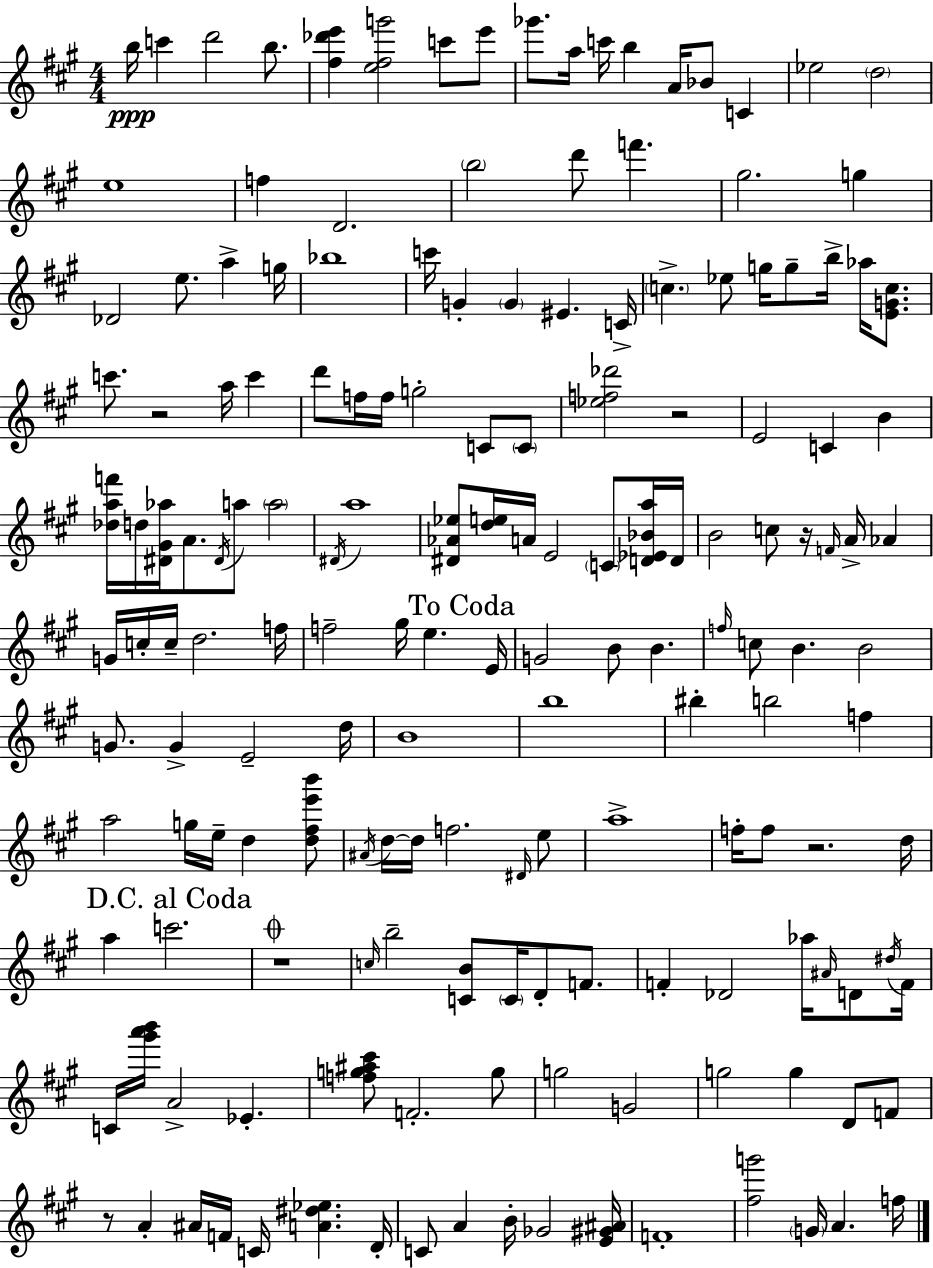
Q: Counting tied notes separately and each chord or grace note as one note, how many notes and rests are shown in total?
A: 166